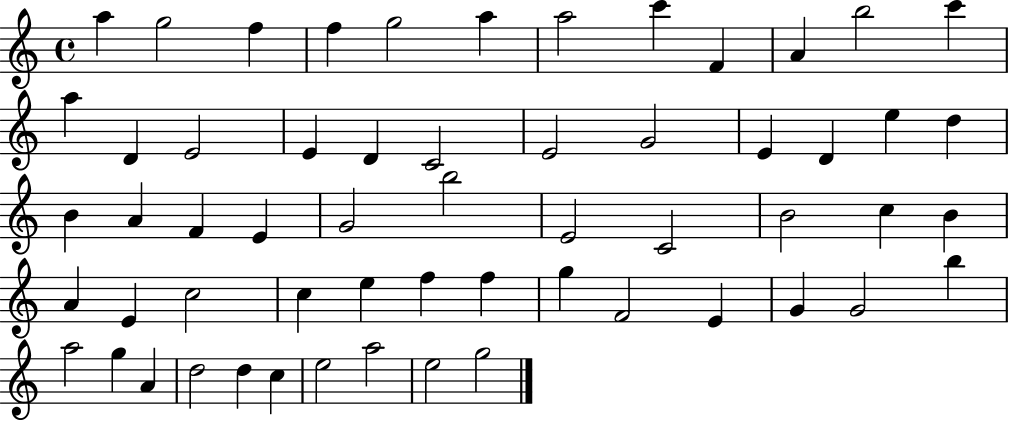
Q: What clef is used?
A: treble